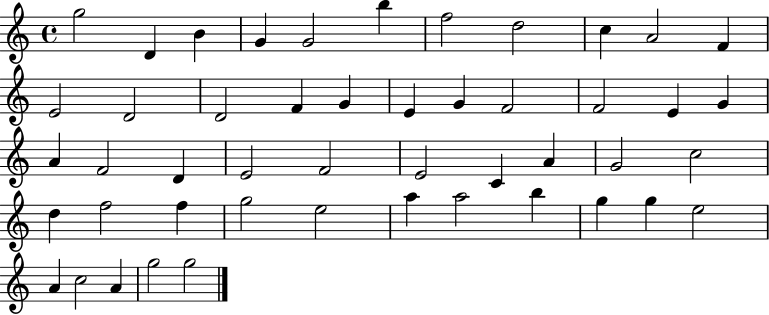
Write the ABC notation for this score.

X:1
T:
M:C
L:1/8
K:C
g4 D2 B2 | G2 G4 b2 | f4 d4 | c2 A4 F2 |
E4 D4 | D4 F2 G2 | E2 G2 F4 | F4 E2 G2 |
A2 F4 D2 | E4 F4 | E4 C2 A2 | G4 c4 |
d2 f4 f2 | g4 e4 | a2 a4 b2 | g2 g2 e4 |
A2 c4 A2 | g4 g4 |]